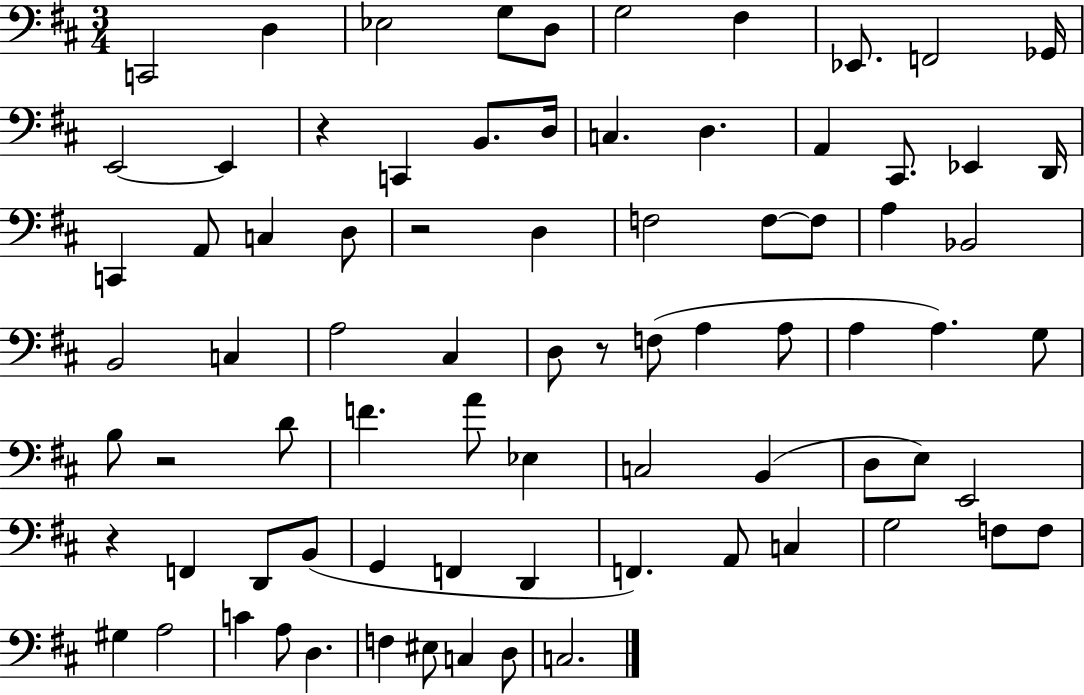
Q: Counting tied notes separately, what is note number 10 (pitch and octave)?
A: Gb2